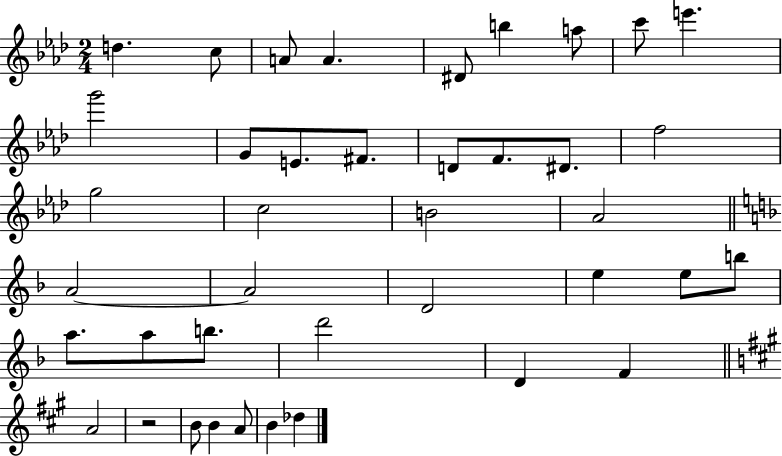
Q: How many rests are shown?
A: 1